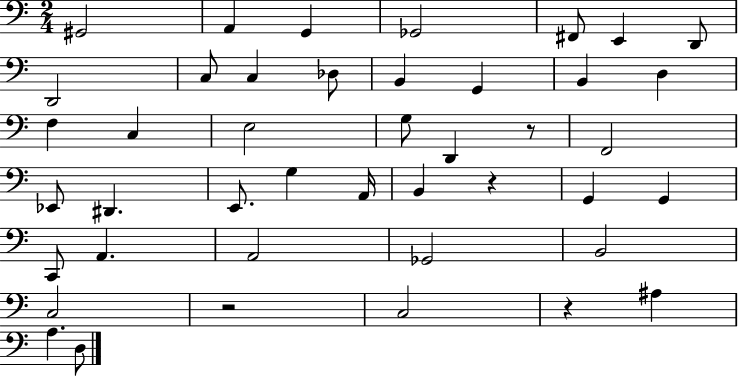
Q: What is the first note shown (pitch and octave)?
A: G#2